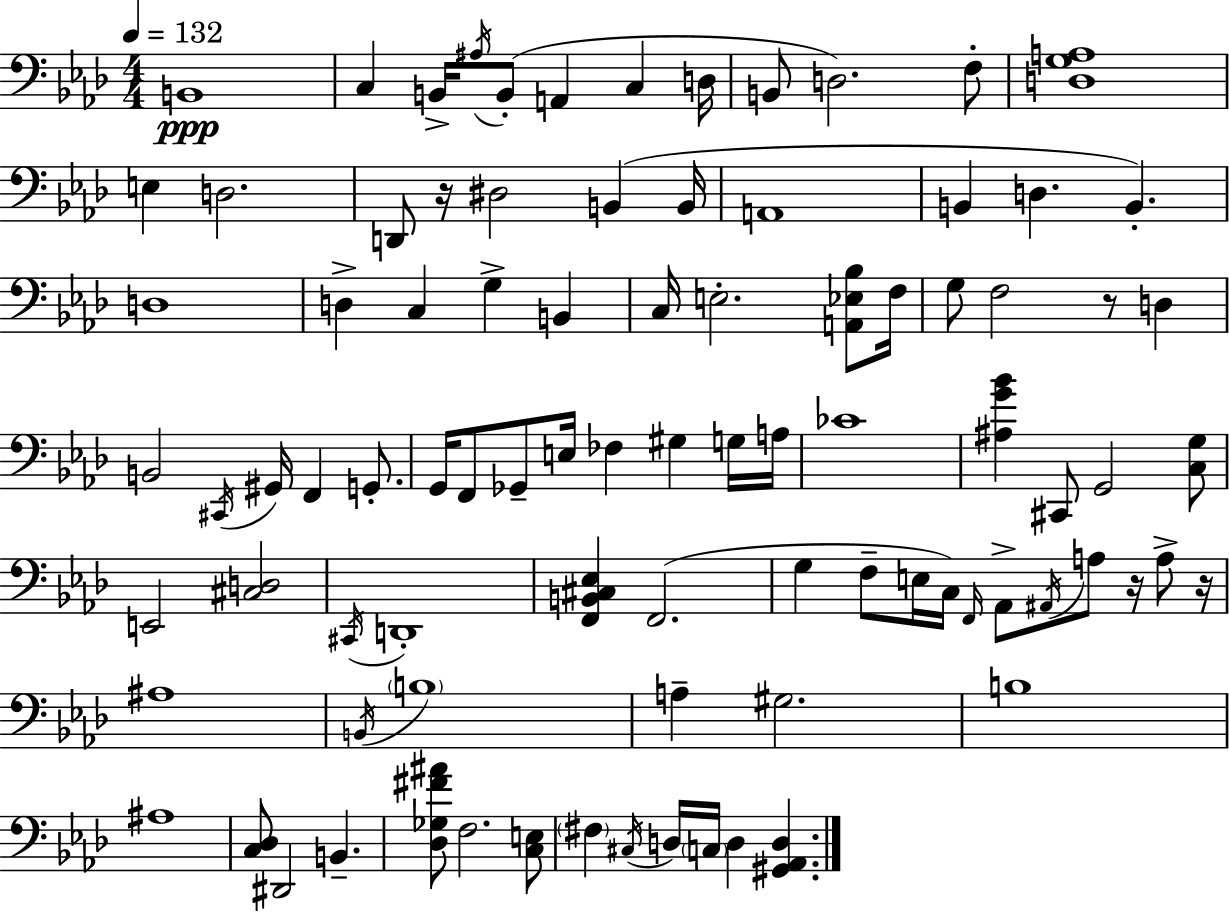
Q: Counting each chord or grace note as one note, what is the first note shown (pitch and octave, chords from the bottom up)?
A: B2